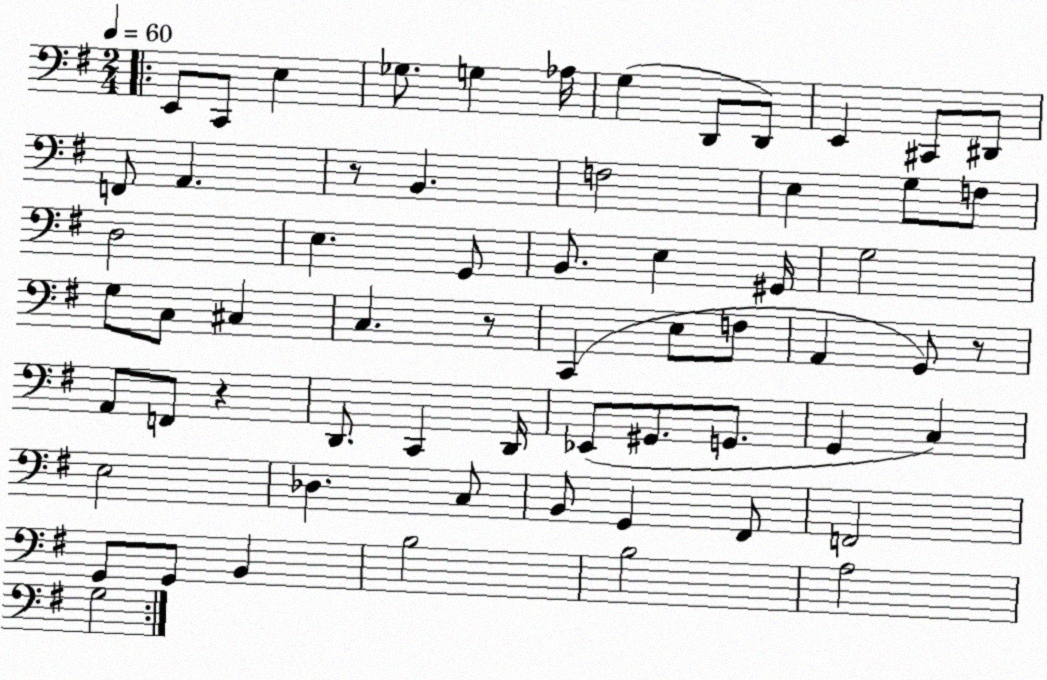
X:1
T:
M:2/4
L:1/8
Q:1/4=60
K:G clef=bass
|: E,, C,, E,2 | _G,3/2 =G,2 _A,/2 | (G,2 D,, D,,) | E,,2 ^C,, ^D,, |
=F,, A,,3 | z B,,3 | =F,4 | E,2 G, =F, |
D,4 | E,3 G,, | B,,3/2 E,2 ^G,,/2 | G,4 |
G, C, ^C,2 | C,3 z | (C,,2 E, =F, | A,,2 G,,) z |
A,, =F,, z2 | D,,3/2 C,,2 D,,/2 | (_E,, ^G,,3/2 =G,,3/2 | G,,2 C,2) |
E,4 | _D,3 C, | B,, G,,2 F,, | =F,,4 |
G,, G,, B,,2 | B,4 | B,4 | A,4 |
G,4 :|